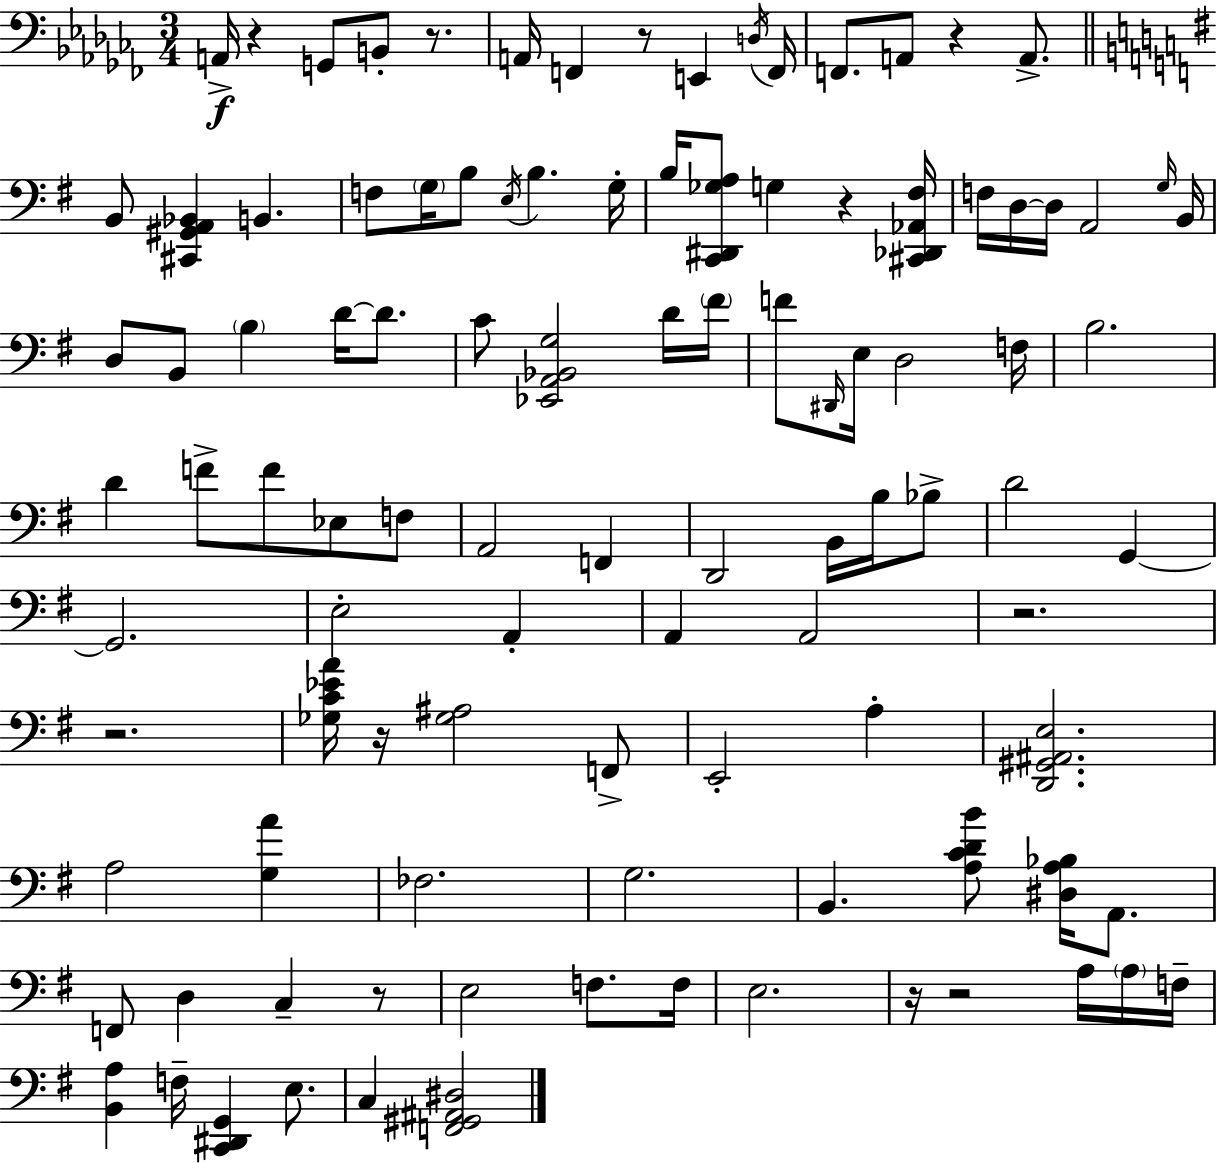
{
  \clef bass
  \numericTimeSignature
  \time 3/4
  \key aes \minor
  a,16->\f r4 g,8 b,8-. r8. | a,16 f,4 r8 e,4 \acciaccatura { d16 } f,16 | f,8. a,8 r4 a,8.-> | \bar "||" \break \key g \major b,8 <cis, gis, a, bes,>4 b,4. | f8 \parenthesize g16 b8 \acciaccatura { e16 } b4. g16-. | b16 <c, dis, ges a>8 g4 r4 <cis, des, aes, fis>16 | f16 d16~ d16 a,2 \grace { g16 } b,16 | \break d8 b,8 \parenthesize b4 d'16~ d'8. | c'8 <ees, a, bes, g>2 d'16 \parenthesize fis'16 | f'8 \grace { dis,16 } e16 d2 f16 | b2. | \break d'4 f'8-> f'8 ees8 f8 | a,2 f,4 | d,2 b,16 b16 bes8-> | d'2 g,4~ | \break g,2. | e2-. a,4-. | a,4 a,2 | r2. | \break r2. | <ges c' ees' a'>16 r16 <ges ais>2 f,8-> | e,2-. a4-. | <d, gis, ais, e>2. | \break a2 <g a'>4 | fes2. | g2. | b,4. <a c' d' b'>8 <dis a bes>16 a,8. | \break f,8 d4 c4-- r8 | e2 f8. f16 | e2. | r16 r2 a16 \parenthesize a16 f16-- | \break <b, a>4 f16-- <c, dis, g,>4 e8. | c4 <f, gis, ais, dis>2 | \bar "|."
}